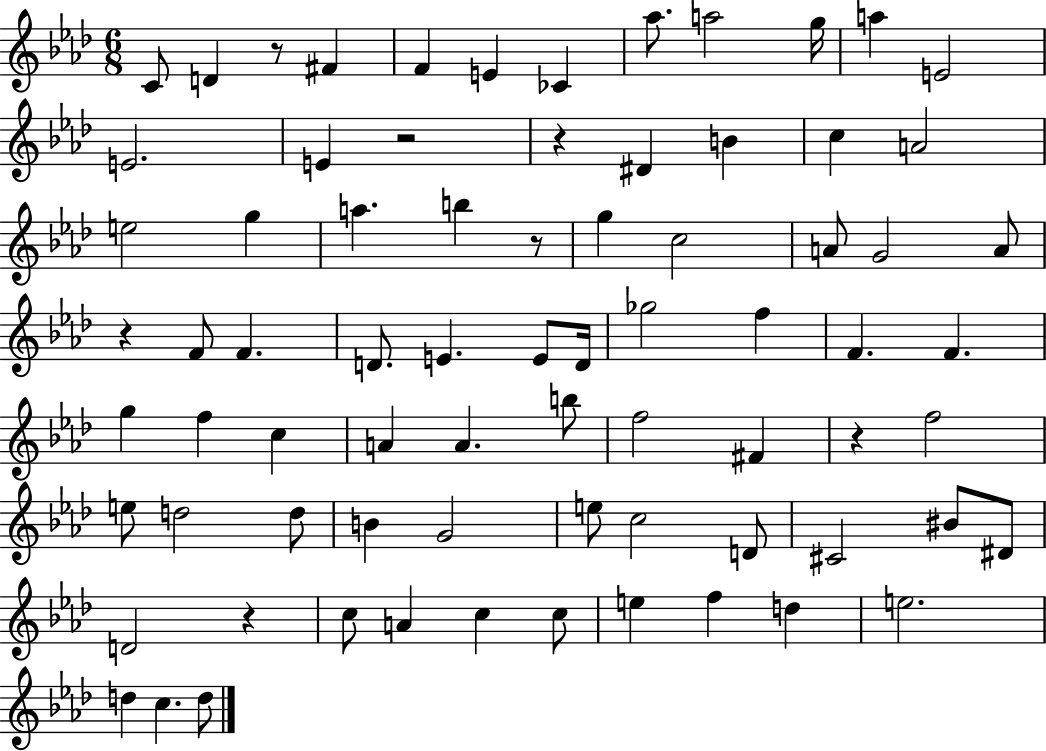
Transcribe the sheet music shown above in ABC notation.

X:1
T:
M:6/8
L:1/8
K:Ab
C =D2 z ^F2 | F2 =E2 _C2 | a3/2 =a4 g/2 | =a2 =E4 |
=E6 | =E2 z4 | z2 ^D2 =B2 | c2 =A4 |
=e4 g2 | =a3 =b2 z | g2 c4 | =A G4 =A |
z2 F F3 | =D3/2 =E3 =E =D/2 | _g4 f2 | F3 F3 |
g2 f2 c2 | =A2 =A3 =b | f4 ^F2 | z2 f4 |
=e =d4 =d | =B2 G4 | =e c4 =D | ^C4 ^B ^D |
=D4 z2 | c =A2 c2 c | =e2 f2 =d2 | =e6 |
=d2 c3 =d |]